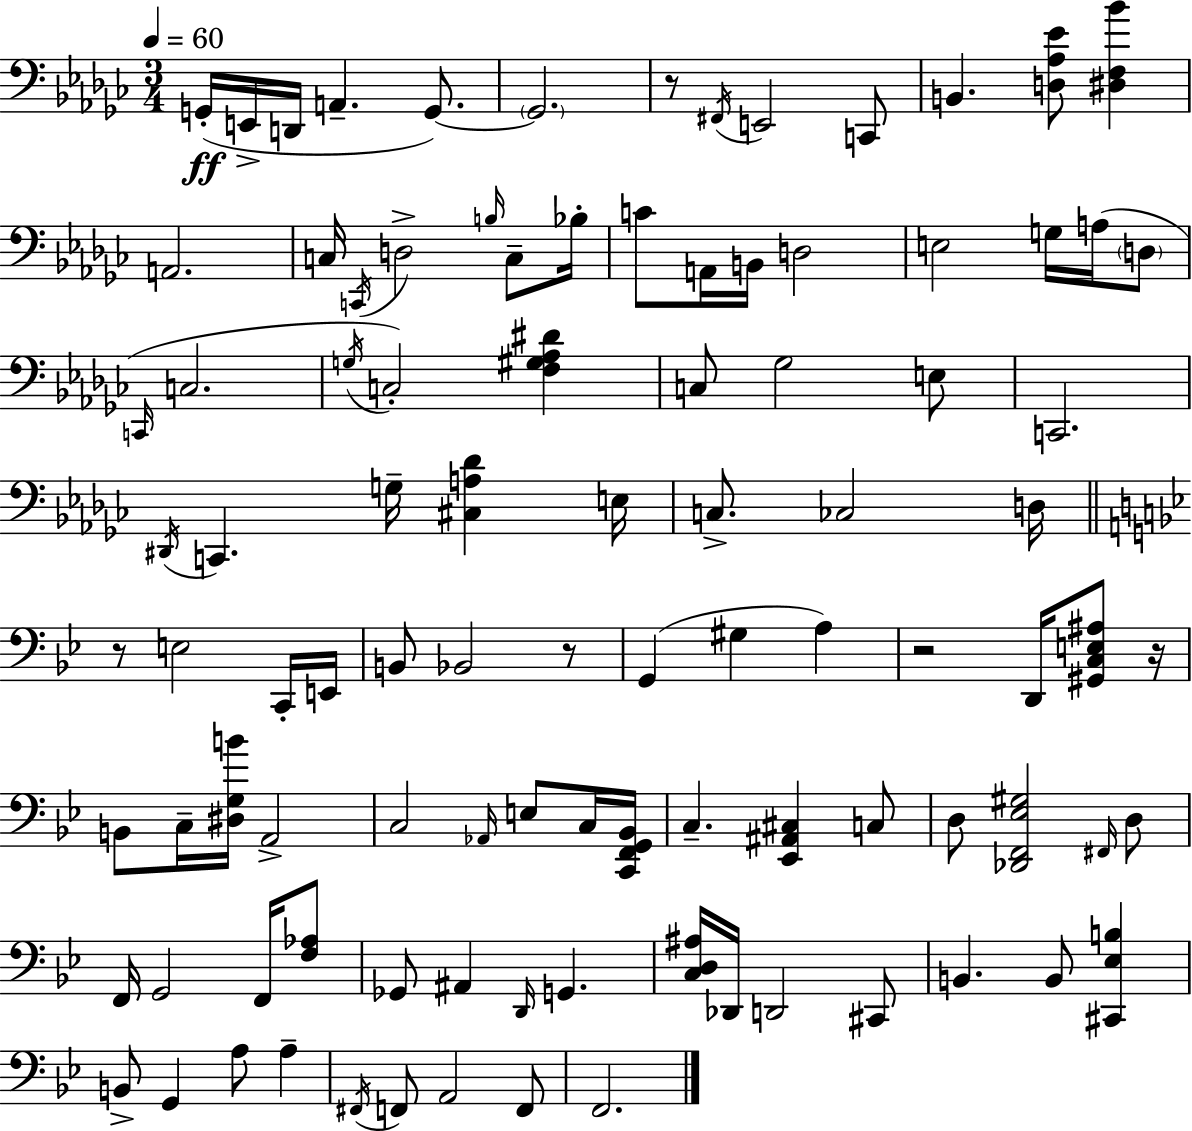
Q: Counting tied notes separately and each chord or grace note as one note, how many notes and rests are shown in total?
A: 99